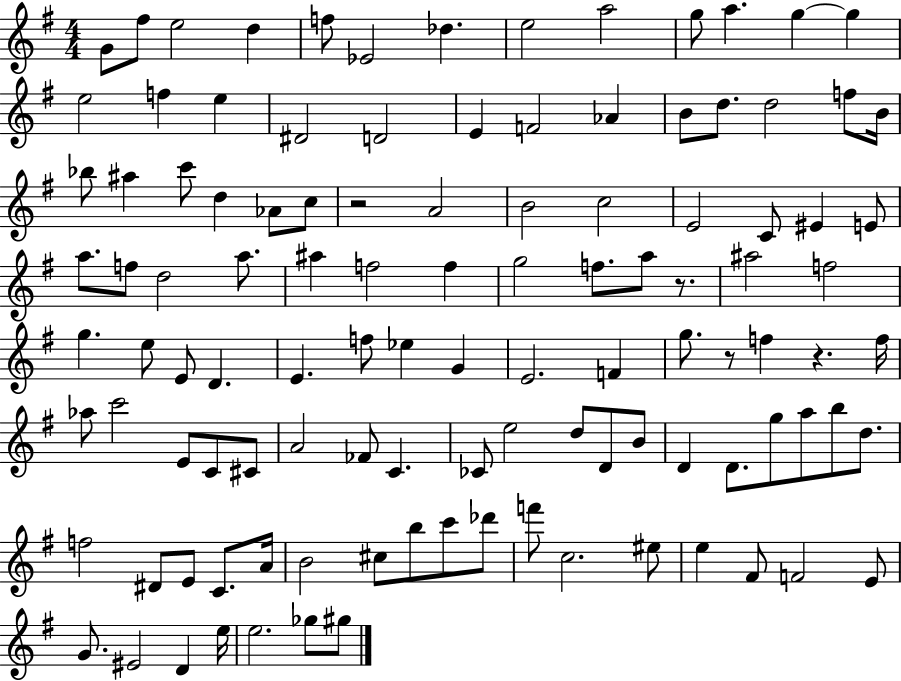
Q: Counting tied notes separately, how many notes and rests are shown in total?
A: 111